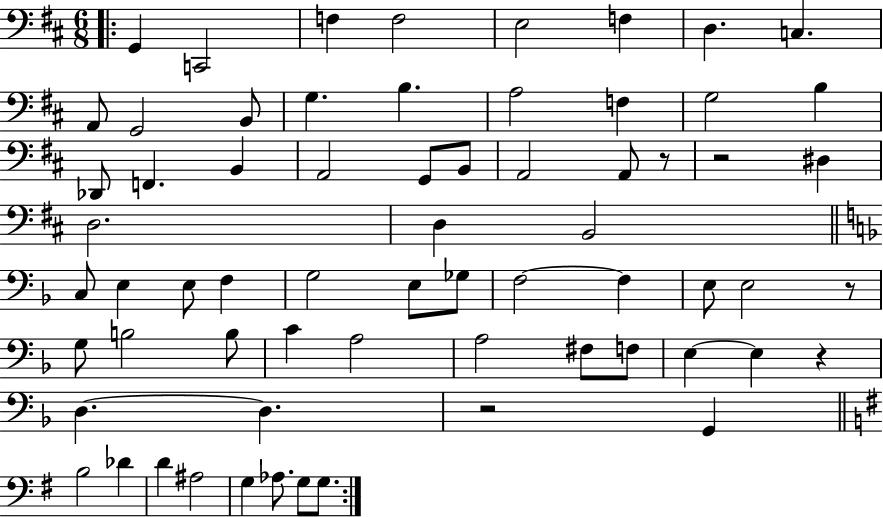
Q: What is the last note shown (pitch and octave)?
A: G3